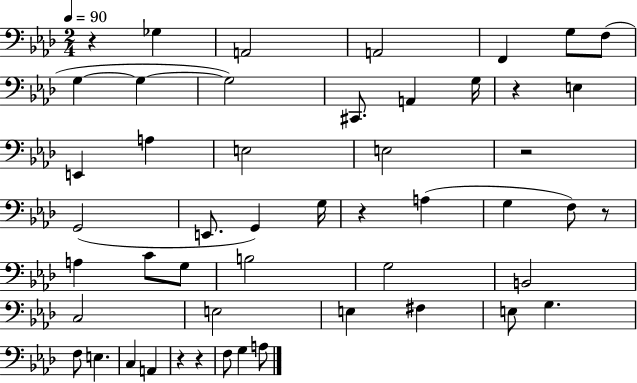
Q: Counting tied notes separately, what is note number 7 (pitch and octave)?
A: G3